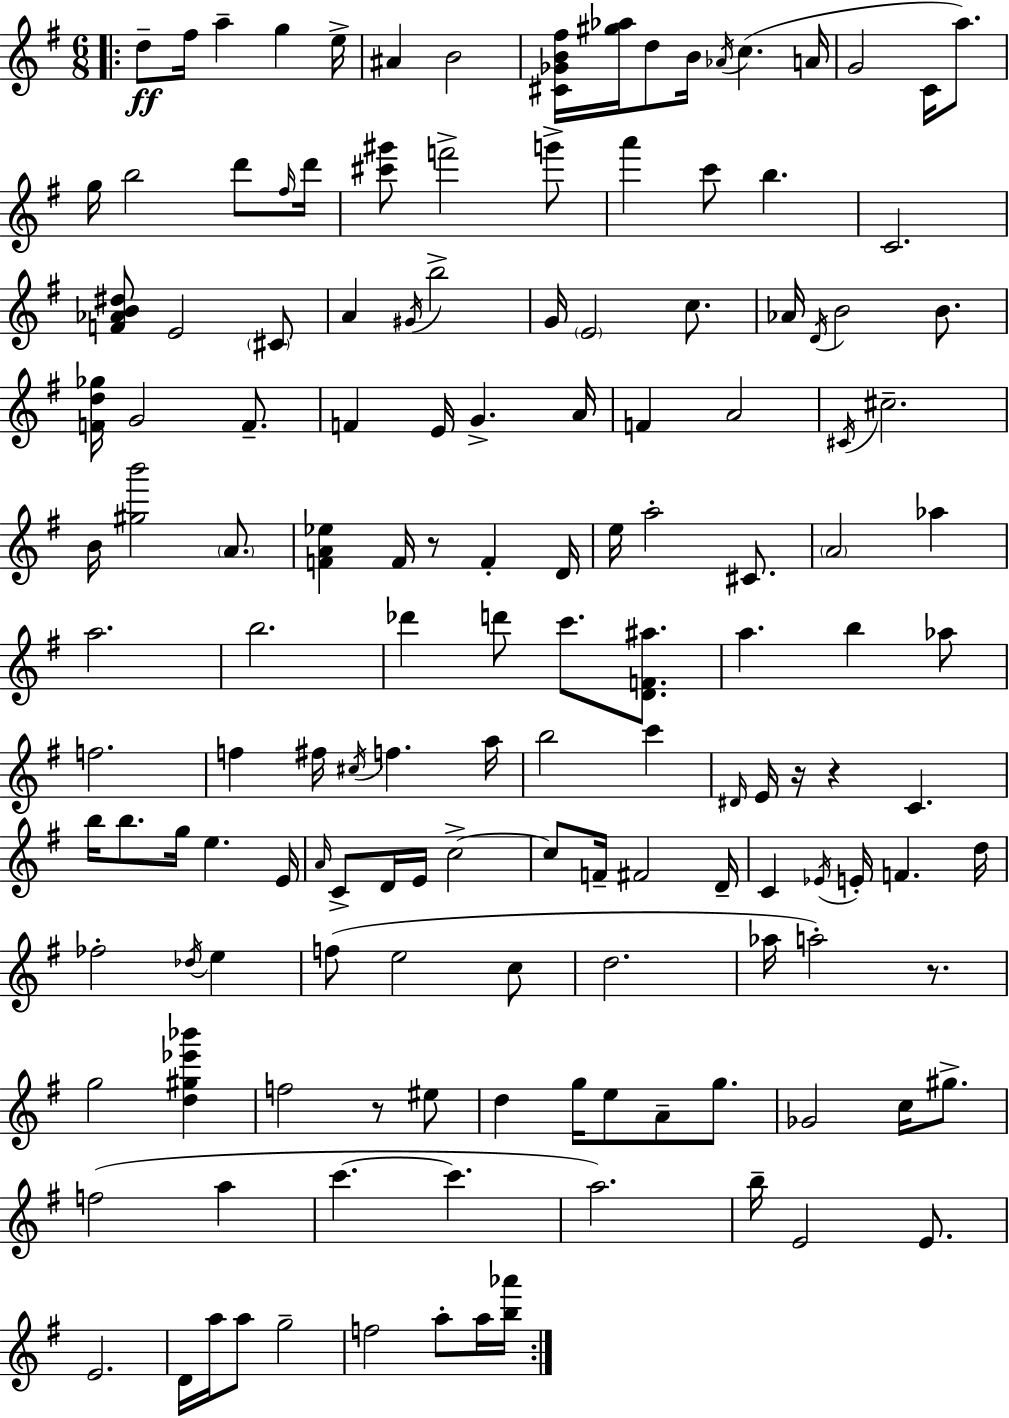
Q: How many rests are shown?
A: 5